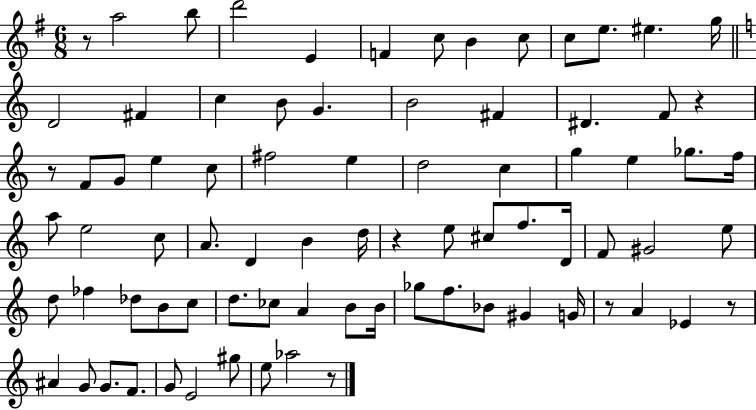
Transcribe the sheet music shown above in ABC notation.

X:1
T:
M:6/8
L:1/8
K:G
z a4 b | d'4 E2 | =F2 c B2 c | c e3/2 ^e3 g/2 ||
K:C
D4 ^F2 | c2 B G3 | B4 ^F2 | ^D3 F z2 |
z F G e2 c | ^f4 e2 | d4 c2 | g2 e2 _g3/2 f/2 |
a e4 c | A3/2 D2 B2 d/2 | z2 e ^c f3/2 D/2 | F ^G4 e |
d _f2 _d B c | d3/2 _c A2 B B/2 | _g f3/2 _B ^G2 =G/2 | z A2 _E2 z |
^A2 G G3/2 F3/2 | G E4 ^g | e _a4 z |]